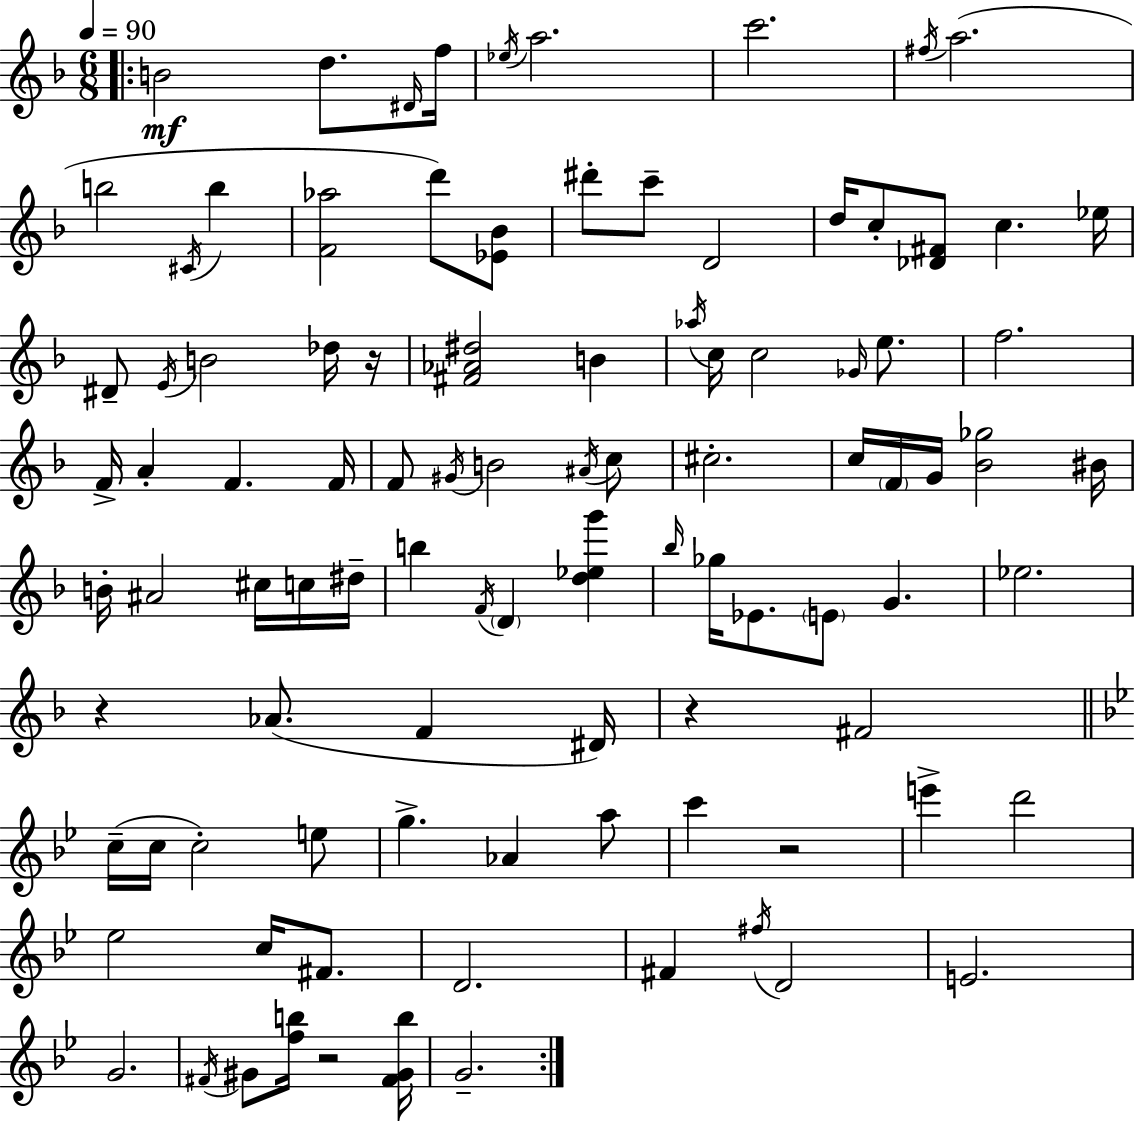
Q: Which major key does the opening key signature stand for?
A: F major